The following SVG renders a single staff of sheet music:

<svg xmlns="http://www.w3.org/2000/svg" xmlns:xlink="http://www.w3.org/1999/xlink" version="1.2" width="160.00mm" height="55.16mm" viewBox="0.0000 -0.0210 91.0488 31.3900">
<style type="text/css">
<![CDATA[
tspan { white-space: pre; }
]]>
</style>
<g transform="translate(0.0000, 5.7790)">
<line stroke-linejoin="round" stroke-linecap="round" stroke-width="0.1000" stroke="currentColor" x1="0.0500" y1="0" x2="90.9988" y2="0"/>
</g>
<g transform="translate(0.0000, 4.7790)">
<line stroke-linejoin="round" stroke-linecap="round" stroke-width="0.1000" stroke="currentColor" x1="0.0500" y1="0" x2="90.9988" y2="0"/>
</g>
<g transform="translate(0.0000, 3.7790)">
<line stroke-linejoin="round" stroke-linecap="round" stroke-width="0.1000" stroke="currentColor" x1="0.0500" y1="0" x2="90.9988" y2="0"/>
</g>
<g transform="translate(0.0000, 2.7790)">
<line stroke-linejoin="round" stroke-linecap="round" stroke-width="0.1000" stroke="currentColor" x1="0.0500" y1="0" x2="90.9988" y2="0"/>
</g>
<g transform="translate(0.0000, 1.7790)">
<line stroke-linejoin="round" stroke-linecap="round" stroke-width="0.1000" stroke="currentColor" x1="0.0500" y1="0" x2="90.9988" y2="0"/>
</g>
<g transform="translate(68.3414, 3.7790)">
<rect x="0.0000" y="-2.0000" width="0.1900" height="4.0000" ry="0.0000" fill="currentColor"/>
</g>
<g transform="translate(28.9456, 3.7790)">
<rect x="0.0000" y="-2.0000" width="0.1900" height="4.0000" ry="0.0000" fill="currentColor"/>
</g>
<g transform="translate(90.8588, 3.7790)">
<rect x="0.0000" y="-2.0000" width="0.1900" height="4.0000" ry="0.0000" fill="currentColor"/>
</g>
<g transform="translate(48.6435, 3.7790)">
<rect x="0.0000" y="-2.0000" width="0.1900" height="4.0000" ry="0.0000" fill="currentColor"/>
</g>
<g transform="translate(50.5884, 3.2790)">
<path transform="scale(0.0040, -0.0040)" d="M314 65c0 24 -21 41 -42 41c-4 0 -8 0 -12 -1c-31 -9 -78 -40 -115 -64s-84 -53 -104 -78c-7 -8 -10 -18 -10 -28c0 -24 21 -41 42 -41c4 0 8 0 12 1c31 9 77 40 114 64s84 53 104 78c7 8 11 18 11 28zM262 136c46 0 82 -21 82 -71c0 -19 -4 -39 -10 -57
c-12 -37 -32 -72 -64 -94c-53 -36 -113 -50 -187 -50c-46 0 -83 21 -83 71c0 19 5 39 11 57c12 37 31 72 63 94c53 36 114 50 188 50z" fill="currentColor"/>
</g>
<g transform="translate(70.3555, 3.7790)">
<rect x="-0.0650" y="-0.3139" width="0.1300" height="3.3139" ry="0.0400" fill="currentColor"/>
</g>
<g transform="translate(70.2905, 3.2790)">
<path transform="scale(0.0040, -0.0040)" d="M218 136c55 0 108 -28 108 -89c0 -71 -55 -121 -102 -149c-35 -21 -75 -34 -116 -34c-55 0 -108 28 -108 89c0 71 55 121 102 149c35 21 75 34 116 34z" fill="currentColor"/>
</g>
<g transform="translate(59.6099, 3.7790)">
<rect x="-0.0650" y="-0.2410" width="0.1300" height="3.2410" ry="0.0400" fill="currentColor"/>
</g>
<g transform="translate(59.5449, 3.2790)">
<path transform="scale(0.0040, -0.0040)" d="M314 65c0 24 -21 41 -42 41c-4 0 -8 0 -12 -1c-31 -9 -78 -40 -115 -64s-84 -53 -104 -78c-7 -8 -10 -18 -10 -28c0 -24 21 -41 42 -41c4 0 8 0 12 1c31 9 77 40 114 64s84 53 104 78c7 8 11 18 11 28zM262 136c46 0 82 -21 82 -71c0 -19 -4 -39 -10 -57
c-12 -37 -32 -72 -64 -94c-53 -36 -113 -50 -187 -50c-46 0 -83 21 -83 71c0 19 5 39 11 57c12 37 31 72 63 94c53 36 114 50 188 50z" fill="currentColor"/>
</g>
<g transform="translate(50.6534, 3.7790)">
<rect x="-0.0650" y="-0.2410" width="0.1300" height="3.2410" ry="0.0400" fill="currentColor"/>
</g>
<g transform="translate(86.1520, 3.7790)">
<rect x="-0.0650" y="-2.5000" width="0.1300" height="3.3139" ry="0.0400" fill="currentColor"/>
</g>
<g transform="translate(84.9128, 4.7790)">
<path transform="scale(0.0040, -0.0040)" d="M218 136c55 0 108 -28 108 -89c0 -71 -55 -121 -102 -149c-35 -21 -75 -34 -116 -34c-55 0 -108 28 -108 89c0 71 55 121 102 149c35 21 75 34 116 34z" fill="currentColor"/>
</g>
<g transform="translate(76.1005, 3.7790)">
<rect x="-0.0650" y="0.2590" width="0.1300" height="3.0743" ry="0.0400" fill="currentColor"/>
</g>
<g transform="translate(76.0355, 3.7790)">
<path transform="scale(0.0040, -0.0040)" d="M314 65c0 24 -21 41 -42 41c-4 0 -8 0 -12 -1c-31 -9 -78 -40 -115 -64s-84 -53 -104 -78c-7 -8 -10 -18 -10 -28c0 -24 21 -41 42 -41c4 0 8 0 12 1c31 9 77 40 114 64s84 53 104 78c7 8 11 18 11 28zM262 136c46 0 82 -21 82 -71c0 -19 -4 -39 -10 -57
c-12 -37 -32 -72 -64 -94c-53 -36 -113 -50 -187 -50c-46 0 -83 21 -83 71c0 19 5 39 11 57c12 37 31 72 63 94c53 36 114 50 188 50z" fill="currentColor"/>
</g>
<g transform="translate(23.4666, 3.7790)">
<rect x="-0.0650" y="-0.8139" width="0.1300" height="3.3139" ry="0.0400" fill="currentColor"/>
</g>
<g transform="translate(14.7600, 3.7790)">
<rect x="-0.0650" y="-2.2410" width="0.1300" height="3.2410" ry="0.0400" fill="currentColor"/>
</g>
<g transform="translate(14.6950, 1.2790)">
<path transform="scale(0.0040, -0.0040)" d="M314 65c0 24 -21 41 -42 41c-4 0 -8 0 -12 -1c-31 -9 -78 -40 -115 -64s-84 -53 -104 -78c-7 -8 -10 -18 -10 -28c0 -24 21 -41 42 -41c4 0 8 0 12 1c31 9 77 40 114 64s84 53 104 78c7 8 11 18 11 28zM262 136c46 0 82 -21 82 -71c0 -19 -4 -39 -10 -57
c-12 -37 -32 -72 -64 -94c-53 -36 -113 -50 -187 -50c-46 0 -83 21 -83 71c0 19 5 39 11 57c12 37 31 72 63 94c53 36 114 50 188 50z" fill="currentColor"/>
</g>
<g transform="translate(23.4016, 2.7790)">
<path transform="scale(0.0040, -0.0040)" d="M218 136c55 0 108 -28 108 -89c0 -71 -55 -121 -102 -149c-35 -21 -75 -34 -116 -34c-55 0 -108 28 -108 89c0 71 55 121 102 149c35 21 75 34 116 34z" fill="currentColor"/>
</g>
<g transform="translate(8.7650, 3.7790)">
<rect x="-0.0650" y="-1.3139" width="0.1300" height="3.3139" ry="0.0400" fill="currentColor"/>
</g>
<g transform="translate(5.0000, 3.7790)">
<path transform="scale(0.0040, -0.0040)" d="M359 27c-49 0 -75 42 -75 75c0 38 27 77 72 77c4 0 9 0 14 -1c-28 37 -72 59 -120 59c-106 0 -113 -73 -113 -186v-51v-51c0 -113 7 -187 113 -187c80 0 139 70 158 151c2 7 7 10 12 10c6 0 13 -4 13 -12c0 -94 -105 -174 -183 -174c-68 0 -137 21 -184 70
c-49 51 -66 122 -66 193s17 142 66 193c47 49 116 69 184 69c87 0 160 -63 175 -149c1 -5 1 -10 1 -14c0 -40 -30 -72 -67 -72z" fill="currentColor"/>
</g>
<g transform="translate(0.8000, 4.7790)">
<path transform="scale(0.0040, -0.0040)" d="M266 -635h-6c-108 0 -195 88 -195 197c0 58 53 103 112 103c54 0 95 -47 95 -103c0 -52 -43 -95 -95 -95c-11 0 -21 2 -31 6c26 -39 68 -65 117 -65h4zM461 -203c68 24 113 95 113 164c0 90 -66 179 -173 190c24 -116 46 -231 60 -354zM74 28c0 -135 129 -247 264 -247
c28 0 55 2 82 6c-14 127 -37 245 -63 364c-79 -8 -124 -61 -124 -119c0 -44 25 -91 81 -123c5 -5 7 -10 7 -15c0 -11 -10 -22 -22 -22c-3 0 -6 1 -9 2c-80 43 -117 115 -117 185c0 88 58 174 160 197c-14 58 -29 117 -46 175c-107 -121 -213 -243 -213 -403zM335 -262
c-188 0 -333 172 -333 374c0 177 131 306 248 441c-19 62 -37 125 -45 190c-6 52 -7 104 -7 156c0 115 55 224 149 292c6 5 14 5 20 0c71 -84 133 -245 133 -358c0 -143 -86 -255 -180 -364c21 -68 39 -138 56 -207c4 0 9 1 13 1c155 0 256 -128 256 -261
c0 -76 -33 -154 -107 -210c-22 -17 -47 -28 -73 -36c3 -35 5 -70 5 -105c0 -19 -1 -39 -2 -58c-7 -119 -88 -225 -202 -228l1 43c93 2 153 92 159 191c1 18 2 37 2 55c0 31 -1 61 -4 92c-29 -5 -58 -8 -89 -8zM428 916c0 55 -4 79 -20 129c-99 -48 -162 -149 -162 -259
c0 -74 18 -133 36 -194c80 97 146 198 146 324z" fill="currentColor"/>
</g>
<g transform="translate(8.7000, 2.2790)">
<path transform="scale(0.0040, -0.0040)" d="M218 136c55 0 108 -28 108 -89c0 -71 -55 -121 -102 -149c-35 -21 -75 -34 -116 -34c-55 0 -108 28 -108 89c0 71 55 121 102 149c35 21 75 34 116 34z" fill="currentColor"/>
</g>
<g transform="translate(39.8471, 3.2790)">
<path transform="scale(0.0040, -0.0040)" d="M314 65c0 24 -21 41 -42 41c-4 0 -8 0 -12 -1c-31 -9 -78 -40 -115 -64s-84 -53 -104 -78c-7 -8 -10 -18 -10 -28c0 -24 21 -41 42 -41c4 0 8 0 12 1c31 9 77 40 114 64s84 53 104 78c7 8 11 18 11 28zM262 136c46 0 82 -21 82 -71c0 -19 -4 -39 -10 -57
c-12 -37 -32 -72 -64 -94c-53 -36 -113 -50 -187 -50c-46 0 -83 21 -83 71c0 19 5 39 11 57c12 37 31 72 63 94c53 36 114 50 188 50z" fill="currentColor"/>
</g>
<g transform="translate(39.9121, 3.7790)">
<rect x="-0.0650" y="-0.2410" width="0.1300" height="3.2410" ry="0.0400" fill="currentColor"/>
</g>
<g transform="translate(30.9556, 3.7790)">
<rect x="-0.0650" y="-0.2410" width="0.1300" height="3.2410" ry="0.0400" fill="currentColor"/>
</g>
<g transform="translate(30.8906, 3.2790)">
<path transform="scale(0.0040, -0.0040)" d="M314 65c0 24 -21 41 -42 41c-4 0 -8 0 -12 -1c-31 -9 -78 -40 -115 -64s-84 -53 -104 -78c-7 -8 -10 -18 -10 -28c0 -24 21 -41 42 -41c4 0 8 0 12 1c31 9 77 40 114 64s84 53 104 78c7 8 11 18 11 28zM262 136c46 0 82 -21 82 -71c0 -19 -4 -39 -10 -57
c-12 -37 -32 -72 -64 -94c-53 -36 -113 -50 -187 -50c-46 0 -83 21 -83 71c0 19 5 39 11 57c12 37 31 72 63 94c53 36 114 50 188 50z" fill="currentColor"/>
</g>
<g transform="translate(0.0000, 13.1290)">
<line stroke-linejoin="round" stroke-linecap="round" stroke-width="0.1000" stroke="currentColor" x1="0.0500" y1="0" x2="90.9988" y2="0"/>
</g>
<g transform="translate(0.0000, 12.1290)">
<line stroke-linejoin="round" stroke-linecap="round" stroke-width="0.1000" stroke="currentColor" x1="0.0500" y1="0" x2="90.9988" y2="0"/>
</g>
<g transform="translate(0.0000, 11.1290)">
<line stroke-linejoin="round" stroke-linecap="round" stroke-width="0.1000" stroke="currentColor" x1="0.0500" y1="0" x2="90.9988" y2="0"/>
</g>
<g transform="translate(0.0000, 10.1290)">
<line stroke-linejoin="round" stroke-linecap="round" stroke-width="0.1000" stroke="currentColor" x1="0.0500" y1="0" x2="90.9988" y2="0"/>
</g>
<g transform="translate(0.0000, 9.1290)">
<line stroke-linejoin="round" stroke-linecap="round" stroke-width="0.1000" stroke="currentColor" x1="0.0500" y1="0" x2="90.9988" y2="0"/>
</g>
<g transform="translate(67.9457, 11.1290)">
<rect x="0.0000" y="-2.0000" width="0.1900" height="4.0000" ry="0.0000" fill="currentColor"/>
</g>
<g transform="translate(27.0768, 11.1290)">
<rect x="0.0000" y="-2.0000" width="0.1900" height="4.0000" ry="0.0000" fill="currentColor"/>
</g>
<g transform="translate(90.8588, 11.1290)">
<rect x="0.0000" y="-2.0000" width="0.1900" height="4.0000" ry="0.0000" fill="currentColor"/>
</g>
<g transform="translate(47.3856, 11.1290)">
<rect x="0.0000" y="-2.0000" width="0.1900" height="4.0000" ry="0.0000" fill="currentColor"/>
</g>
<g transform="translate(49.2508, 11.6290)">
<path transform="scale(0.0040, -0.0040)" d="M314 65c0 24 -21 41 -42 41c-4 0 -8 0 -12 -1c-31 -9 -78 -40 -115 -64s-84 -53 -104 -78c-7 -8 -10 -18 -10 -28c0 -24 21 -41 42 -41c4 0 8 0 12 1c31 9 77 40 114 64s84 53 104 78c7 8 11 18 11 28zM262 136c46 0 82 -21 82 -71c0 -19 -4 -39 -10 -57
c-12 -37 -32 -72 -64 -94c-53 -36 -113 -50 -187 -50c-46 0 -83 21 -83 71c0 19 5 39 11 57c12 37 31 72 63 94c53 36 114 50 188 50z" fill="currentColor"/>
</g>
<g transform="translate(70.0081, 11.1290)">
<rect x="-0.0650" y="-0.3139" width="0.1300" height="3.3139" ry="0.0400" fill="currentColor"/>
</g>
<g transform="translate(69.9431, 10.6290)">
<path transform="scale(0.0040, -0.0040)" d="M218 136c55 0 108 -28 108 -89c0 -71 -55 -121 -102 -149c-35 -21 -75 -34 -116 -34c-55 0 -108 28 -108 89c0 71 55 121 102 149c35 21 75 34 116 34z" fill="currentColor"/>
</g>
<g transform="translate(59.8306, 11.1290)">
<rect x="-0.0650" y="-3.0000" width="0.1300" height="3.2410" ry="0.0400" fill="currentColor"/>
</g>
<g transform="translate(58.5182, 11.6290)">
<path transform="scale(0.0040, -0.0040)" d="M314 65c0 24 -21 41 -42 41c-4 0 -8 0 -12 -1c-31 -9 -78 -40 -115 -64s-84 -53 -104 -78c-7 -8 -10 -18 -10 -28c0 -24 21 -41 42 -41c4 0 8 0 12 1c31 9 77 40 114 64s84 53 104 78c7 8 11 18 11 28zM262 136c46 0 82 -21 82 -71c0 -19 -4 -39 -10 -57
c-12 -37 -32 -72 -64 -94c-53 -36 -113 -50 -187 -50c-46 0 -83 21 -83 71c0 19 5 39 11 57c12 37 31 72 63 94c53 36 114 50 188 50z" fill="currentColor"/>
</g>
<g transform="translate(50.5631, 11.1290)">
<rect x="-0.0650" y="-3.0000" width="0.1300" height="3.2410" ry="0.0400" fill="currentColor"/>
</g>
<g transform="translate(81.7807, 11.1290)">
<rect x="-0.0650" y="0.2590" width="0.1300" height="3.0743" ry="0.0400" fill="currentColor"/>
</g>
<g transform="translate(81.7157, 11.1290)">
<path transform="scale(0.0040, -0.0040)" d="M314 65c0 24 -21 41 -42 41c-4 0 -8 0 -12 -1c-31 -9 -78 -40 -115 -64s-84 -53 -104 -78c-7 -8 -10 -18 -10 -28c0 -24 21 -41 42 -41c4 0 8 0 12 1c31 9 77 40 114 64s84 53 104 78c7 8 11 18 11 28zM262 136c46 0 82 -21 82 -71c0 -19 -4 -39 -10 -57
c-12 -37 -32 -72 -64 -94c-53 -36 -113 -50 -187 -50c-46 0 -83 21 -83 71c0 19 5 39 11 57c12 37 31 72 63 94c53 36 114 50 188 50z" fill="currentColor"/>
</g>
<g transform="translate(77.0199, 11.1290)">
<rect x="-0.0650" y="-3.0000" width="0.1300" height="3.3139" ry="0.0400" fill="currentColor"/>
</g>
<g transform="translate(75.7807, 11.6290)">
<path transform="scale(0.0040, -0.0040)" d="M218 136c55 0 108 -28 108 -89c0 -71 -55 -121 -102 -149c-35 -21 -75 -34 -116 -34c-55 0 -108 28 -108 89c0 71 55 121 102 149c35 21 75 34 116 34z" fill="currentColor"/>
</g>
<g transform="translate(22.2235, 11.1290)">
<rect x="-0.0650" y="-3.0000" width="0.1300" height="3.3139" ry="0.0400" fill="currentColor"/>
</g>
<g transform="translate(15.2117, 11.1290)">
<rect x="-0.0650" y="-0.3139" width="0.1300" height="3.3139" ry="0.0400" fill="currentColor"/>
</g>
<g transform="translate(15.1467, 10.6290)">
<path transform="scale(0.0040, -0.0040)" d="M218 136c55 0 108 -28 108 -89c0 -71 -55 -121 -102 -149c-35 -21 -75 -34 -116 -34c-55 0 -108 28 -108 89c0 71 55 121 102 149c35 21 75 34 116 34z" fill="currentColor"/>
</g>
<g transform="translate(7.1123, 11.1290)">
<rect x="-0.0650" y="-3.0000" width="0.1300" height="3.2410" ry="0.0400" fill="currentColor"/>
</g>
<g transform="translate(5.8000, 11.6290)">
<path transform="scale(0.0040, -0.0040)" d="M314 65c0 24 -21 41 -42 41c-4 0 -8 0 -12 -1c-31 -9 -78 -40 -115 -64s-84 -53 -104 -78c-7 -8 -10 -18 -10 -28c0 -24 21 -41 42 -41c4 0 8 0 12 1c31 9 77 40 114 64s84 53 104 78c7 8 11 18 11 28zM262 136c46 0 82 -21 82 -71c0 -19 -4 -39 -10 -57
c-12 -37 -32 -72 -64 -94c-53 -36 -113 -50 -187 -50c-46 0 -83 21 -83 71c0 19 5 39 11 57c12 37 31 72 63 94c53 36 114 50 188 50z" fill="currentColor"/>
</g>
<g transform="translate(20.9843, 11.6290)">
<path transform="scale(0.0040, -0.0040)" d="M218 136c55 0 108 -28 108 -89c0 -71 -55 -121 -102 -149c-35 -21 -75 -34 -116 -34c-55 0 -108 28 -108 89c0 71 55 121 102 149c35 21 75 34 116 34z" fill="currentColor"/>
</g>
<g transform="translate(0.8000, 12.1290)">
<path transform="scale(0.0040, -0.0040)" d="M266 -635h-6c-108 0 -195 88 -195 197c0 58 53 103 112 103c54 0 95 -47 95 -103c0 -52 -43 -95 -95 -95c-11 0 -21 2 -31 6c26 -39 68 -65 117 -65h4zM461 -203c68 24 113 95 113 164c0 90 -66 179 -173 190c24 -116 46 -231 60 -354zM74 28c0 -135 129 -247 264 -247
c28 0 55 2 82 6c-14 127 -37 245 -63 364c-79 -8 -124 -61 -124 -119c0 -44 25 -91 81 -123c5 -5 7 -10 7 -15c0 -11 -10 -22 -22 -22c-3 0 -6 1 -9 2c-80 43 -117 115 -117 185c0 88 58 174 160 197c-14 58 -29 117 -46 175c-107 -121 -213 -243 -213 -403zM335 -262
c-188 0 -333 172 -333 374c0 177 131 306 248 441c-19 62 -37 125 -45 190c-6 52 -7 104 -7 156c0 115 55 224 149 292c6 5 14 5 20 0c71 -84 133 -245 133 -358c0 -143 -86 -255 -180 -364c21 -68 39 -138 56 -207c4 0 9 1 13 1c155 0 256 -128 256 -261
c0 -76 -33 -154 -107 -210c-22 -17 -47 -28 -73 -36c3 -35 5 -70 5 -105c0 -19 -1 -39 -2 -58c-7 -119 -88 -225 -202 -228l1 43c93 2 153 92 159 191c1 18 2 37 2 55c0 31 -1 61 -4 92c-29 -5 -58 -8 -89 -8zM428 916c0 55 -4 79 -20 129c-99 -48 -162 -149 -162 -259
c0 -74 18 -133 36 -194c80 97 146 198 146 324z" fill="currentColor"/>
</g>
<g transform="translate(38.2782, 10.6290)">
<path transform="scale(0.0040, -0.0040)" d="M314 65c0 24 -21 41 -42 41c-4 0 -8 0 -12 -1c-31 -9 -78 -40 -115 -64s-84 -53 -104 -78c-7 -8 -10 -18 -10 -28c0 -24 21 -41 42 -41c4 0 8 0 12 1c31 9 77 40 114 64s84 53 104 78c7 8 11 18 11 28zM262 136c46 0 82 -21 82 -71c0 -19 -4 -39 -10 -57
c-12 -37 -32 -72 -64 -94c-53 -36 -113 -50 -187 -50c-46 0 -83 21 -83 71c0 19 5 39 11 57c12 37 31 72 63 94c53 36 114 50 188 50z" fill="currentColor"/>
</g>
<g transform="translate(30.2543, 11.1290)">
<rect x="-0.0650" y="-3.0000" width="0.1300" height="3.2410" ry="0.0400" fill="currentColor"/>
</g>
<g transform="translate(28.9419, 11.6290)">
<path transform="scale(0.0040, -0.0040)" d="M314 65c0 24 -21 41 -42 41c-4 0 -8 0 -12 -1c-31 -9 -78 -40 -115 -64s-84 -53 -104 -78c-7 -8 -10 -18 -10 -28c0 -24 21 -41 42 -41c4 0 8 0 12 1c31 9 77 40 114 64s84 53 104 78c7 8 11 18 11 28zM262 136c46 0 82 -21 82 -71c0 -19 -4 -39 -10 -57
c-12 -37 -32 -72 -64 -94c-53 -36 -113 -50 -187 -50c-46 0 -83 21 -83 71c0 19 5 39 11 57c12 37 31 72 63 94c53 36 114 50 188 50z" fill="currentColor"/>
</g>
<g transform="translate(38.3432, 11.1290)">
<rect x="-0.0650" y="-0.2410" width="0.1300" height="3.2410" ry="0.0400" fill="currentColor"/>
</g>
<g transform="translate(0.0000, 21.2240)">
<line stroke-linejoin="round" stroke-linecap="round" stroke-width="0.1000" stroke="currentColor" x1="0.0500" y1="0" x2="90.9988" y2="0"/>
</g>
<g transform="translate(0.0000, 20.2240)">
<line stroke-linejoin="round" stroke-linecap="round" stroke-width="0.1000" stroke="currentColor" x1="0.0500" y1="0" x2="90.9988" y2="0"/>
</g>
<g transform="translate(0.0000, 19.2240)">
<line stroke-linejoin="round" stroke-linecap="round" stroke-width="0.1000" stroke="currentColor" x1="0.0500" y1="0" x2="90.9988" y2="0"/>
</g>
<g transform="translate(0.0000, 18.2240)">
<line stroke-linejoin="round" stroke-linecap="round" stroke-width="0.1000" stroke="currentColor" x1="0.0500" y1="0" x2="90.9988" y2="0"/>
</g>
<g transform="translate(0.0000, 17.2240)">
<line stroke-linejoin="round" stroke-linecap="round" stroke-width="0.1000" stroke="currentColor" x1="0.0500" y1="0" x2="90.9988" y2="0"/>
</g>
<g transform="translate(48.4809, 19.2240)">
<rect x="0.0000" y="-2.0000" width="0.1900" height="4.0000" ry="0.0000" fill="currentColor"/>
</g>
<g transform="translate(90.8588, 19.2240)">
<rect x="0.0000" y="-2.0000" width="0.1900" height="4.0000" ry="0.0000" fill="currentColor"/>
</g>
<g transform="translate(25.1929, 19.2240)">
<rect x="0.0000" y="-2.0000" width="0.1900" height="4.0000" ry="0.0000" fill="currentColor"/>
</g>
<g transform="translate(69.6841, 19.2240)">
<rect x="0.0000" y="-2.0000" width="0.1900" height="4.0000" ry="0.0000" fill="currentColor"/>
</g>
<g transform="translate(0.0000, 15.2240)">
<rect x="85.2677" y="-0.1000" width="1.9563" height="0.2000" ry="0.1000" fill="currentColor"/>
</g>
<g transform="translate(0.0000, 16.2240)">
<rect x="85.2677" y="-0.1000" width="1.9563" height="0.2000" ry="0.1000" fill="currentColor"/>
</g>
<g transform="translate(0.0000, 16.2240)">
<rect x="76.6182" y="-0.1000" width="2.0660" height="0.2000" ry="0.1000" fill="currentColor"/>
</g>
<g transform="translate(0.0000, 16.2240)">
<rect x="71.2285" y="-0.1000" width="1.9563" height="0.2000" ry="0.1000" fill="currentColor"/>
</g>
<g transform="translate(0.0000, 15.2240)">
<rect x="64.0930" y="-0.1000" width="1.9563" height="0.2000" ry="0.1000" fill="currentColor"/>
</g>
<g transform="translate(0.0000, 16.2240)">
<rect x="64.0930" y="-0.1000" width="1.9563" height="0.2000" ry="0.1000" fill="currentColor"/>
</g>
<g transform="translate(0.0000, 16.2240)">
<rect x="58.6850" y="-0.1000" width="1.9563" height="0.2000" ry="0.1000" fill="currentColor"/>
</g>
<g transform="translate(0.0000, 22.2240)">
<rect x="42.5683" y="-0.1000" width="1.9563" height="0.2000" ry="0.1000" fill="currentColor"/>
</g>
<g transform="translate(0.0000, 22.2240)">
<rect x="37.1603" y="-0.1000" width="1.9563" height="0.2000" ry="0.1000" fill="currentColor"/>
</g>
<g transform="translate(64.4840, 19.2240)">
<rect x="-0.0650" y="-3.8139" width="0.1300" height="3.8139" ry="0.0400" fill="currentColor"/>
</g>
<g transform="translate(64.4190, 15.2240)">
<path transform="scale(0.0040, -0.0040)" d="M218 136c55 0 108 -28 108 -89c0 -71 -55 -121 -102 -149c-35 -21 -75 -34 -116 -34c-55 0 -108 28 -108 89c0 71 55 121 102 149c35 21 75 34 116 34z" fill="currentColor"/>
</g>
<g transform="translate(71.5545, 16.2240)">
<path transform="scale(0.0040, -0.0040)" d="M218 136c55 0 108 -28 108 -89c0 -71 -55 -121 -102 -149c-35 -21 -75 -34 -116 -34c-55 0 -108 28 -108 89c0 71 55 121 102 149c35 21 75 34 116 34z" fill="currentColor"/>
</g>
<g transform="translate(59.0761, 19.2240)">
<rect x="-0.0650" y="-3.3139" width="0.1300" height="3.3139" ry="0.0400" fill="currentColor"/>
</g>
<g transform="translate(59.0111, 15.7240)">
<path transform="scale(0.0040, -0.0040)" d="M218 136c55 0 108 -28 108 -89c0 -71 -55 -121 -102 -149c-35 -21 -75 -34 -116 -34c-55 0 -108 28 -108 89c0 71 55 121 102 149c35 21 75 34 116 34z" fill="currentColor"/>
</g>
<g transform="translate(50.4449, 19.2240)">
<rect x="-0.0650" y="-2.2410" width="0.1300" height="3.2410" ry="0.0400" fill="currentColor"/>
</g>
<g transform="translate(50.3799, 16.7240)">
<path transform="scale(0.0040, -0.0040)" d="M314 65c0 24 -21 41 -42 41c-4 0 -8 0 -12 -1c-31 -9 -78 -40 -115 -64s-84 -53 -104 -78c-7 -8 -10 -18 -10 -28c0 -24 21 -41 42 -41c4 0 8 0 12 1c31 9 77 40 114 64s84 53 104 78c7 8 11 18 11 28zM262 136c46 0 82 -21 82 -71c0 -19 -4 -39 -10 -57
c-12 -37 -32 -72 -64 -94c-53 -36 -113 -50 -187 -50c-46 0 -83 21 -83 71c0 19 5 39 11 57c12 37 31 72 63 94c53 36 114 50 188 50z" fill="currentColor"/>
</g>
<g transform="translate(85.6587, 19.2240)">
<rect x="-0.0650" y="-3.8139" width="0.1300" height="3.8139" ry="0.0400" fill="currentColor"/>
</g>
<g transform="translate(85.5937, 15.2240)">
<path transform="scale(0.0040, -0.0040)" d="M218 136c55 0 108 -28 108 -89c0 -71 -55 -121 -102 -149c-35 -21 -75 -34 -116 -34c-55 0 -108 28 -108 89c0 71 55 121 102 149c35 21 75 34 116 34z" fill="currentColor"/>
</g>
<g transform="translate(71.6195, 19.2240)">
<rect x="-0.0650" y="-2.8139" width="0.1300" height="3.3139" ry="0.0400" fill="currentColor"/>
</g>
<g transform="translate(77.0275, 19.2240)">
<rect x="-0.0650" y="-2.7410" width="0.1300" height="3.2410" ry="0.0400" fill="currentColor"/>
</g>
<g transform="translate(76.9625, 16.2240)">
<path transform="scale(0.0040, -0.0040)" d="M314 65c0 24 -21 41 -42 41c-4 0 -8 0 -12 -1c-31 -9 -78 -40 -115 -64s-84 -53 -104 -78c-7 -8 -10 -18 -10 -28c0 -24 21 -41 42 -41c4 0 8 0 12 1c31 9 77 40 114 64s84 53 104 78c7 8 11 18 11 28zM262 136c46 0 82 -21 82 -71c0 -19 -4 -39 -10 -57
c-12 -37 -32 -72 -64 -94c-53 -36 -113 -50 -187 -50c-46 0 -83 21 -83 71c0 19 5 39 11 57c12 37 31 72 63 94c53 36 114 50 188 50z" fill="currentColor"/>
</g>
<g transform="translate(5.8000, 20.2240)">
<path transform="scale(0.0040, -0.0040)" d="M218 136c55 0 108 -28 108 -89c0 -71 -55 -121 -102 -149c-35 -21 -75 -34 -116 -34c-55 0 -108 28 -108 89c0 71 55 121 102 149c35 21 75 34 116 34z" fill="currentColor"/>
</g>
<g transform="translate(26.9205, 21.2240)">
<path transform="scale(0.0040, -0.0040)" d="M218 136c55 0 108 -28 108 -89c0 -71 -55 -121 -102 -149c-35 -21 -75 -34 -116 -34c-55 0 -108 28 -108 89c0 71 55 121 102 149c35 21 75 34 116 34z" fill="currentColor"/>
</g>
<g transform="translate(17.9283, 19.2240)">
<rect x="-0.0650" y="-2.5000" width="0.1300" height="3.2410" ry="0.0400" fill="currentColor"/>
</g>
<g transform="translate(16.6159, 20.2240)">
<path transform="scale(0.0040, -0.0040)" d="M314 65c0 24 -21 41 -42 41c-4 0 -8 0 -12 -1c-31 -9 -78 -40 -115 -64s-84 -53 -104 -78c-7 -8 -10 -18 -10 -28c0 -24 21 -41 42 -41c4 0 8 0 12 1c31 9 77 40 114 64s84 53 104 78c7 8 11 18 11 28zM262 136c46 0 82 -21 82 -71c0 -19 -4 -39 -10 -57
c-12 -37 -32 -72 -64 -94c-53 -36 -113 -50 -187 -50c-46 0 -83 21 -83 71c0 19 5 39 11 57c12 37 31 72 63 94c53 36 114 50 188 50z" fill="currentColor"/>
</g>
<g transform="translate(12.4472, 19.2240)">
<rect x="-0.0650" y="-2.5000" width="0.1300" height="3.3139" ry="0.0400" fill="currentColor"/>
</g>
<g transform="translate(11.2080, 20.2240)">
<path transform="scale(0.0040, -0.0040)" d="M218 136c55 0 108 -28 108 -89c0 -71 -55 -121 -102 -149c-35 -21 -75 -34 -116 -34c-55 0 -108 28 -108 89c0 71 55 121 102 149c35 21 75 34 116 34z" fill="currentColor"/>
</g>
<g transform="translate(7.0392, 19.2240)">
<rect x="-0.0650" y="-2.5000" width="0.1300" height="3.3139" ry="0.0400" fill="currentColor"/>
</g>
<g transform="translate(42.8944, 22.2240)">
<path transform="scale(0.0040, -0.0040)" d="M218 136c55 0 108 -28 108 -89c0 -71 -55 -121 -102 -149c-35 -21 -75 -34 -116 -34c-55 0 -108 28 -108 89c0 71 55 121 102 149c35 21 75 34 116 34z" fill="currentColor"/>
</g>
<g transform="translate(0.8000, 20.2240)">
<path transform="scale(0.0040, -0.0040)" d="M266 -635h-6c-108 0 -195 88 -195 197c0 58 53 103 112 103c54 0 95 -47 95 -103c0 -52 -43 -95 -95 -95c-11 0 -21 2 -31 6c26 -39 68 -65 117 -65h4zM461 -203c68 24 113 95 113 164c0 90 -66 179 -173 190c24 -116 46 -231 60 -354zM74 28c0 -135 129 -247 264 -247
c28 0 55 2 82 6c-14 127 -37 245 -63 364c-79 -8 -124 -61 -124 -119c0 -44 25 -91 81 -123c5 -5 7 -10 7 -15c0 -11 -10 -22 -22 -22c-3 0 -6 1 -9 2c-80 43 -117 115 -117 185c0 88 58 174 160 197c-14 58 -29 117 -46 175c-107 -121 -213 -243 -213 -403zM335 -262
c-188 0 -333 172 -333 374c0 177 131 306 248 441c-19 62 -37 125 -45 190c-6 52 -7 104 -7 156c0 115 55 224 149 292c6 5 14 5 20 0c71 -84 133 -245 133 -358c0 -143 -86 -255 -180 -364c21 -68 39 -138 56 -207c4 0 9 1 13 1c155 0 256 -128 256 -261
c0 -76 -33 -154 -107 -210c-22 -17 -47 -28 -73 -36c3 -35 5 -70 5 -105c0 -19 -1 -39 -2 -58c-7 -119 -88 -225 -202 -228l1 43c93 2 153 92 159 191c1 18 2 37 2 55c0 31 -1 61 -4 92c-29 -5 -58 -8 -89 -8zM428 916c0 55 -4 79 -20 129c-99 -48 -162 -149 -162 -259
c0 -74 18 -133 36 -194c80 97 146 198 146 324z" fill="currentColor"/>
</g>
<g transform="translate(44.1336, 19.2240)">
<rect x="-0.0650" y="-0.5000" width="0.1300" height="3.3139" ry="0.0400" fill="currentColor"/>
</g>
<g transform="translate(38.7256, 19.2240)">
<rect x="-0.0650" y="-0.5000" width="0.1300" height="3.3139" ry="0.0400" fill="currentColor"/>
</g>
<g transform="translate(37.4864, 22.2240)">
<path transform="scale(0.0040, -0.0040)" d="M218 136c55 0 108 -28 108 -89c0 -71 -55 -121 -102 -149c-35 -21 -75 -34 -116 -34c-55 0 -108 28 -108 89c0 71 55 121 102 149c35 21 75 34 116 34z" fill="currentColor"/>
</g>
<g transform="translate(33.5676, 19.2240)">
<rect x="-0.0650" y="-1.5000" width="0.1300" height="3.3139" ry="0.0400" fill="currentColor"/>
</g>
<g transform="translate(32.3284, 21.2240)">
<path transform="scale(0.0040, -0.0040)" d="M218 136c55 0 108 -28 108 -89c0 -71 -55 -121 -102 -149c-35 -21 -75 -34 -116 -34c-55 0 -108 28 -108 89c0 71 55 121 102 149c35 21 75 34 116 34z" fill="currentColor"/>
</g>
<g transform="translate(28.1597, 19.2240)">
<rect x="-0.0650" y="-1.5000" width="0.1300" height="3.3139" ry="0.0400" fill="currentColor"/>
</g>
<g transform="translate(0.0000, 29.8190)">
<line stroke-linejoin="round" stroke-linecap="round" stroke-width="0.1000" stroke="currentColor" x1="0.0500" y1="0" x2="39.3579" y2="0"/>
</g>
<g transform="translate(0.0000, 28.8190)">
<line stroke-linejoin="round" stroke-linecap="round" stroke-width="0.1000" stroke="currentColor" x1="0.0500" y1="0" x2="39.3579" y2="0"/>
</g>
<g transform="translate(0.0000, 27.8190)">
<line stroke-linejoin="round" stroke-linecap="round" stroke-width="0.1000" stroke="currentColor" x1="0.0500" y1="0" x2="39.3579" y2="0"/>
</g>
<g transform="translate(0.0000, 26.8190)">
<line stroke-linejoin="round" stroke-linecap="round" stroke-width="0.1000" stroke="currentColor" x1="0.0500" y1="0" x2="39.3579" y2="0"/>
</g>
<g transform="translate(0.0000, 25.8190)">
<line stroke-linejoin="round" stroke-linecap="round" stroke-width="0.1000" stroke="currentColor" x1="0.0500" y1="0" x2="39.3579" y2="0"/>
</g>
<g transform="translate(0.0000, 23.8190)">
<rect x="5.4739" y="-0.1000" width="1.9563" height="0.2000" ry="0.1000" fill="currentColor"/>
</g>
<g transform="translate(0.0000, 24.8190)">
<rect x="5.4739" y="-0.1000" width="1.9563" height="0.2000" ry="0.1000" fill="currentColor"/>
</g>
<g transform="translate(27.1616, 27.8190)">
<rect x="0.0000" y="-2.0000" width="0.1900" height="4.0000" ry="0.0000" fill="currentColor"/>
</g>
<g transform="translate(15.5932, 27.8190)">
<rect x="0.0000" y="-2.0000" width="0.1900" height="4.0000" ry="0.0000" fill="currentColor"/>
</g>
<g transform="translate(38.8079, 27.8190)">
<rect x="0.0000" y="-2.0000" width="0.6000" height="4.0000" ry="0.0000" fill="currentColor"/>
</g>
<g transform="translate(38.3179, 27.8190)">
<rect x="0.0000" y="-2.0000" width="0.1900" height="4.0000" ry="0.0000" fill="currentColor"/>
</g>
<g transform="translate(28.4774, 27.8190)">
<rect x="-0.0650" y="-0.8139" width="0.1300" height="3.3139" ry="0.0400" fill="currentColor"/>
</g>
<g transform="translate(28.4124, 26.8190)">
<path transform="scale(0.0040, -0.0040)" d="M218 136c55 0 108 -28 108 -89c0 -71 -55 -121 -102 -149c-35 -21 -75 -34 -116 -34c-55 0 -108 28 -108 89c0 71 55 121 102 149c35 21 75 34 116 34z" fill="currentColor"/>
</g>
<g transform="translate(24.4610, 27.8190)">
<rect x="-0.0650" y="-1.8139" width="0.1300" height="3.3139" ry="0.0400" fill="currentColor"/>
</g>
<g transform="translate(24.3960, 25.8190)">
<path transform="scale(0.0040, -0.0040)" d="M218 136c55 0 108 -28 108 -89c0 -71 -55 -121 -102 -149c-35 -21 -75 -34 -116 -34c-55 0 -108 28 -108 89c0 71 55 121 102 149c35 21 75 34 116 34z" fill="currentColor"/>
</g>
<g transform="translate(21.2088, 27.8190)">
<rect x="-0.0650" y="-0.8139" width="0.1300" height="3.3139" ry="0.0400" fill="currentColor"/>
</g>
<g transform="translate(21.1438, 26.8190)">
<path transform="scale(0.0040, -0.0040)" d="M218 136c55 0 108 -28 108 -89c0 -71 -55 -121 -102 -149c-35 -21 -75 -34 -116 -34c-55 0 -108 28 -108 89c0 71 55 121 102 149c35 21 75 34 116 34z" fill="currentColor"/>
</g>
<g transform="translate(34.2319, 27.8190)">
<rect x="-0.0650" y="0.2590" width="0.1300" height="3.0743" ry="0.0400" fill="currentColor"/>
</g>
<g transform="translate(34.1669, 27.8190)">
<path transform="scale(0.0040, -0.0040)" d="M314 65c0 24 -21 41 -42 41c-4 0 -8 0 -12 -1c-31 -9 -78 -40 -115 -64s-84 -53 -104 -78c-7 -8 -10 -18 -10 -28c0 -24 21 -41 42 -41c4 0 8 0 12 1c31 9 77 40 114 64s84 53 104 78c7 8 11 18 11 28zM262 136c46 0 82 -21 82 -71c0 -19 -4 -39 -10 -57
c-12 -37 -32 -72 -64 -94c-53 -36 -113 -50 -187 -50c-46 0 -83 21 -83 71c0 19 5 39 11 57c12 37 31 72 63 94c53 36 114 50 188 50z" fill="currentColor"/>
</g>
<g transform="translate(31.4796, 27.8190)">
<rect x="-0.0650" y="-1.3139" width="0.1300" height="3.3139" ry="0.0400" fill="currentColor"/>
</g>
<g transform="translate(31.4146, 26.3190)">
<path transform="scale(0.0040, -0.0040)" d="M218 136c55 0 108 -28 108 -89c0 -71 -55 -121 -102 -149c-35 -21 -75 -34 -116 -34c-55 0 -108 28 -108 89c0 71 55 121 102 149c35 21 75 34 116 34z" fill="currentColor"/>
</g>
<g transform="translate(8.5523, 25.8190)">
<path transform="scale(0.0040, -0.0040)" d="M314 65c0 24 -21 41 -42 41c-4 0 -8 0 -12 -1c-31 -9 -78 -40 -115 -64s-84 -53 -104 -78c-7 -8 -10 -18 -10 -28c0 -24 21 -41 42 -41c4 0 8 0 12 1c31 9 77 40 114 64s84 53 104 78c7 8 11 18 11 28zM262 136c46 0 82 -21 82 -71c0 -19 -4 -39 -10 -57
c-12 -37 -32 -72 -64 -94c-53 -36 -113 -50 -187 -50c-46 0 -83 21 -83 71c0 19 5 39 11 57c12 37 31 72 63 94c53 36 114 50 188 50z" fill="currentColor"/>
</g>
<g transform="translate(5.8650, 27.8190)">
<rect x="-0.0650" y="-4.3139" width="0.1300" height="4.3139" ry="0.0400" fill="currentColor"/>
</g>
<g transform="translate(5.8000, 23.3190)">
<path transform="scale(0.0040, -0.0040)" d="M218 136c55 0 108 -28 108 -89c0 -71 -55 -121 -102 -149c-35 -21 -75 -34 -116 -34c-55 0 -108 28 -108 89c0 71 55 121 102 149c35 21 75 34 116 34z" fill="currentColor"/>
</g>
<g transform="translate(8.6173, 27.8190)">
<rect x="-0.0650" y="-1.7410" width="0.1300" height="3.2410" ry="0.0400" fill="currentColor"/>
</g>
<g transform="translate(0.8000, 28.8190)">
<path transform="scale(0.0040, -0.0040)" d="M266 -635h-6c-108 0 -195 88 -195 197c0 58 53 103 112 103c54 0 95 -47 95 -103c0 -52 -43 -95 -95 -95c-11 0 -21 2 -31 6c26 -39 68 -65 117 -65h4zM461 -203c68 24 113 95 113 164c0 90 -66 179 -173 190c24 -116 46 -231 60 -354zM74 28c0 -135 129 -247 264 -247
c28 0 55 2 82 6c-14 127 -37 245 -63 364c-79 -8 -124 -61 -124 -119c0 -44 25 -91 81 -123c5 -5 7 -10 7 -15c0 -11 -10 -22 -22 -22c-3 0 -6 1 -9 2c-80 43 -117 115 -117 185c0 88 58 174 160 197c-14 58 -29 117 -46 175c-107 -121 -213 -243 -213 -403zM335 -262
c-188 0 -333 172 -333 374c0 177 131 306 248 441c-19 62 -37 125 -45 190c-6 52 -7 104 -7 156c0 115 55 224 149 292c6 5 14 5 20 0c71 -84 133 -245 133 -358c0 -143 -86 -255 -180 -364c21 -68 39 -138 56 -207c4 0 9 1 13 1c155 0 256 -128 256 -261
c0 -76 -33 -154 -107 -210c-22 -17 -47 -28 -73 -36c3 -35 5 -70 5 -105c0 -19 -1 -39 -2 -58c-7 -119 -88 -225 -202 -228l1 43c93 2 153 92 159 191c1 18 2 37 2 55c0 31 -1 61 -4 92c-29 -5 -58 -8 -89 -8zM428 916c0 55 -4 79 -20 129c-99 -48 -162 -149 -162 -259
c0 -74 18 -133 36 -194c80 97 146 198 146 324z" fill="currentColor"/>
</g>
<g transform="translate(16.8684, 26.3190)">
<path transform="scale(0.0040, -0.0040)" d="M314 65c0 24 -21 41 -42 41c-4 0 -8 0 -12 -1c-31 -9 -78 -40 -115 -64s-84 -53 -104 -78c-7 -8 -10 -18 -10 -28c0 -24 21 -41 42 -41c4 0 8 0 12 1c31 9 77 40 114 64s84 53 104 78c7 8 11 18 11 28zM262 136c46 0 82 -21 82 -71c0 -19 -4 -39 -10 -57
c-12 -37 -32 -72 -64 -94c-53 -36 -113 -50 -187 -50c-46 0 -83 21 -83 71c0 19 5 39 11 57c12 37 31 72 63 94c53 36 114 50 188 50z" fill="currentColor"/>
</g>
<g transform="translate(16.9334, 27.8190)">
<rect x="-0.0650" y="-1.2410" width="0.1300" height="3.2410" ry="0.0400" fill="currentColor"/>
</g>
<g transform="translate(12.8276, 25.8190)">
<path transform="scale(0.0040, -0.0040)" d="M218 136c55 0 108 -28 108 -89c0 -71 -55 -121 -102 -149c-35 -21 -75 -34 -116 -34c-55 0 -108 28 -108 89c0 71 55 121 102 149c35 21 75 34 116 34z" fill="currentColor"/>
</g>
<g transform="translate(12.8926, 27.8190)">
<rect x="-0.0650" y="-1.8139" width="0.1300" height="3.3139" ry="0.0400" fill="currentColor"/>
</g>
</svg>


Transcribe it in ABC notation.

X:1
T:
M:C
L:1/8
K:C
e2 g4 d2 | c4 c4 | c4 c4 | c2 B4 G2 |
A4 c2 A2 | A4 c4 | A4 A4 | c2 A2 B4 |
G2 G2 G4 | E2 E2 C2 C2 | g4 b2 c'2 | a2 a4 c'2 |
d'2 f4 f2 | e4 d2 f2 | d2 e2 B4 |]